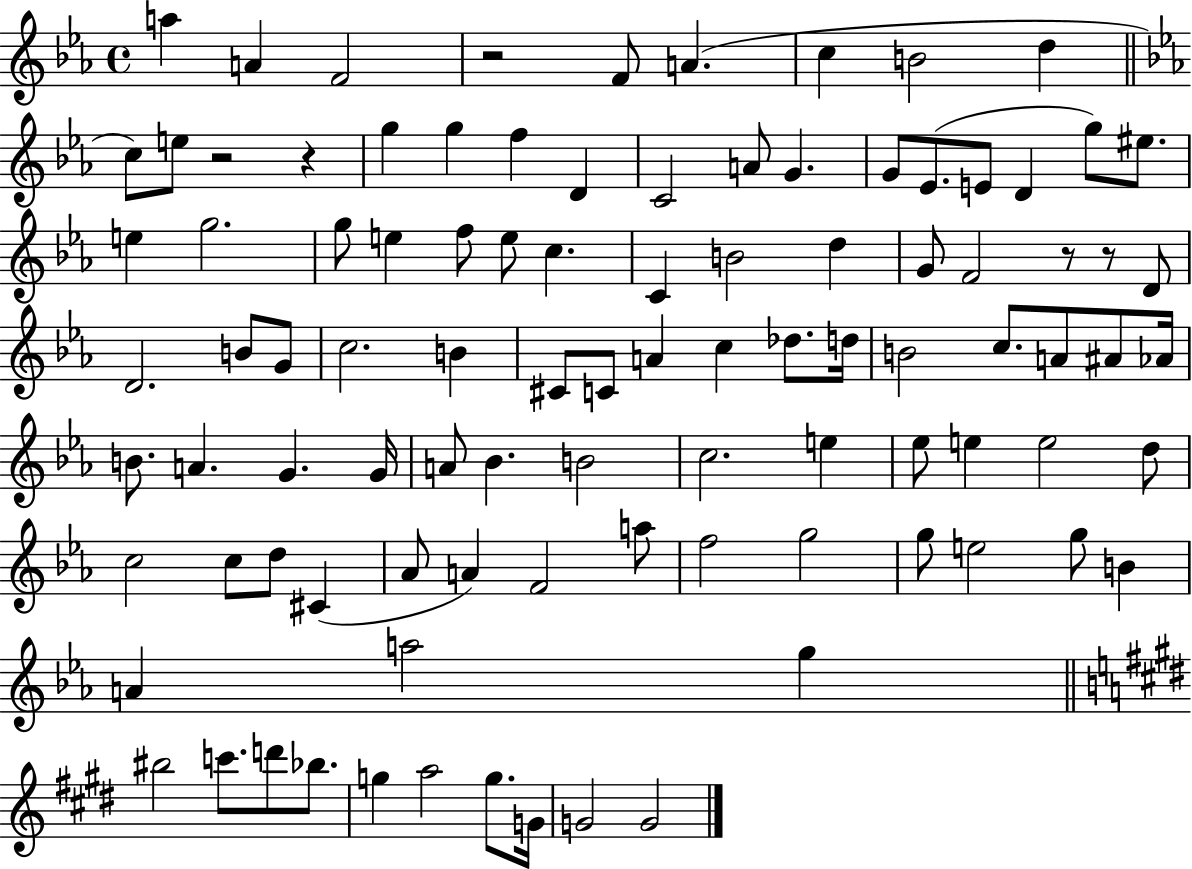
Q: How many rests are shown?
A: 5